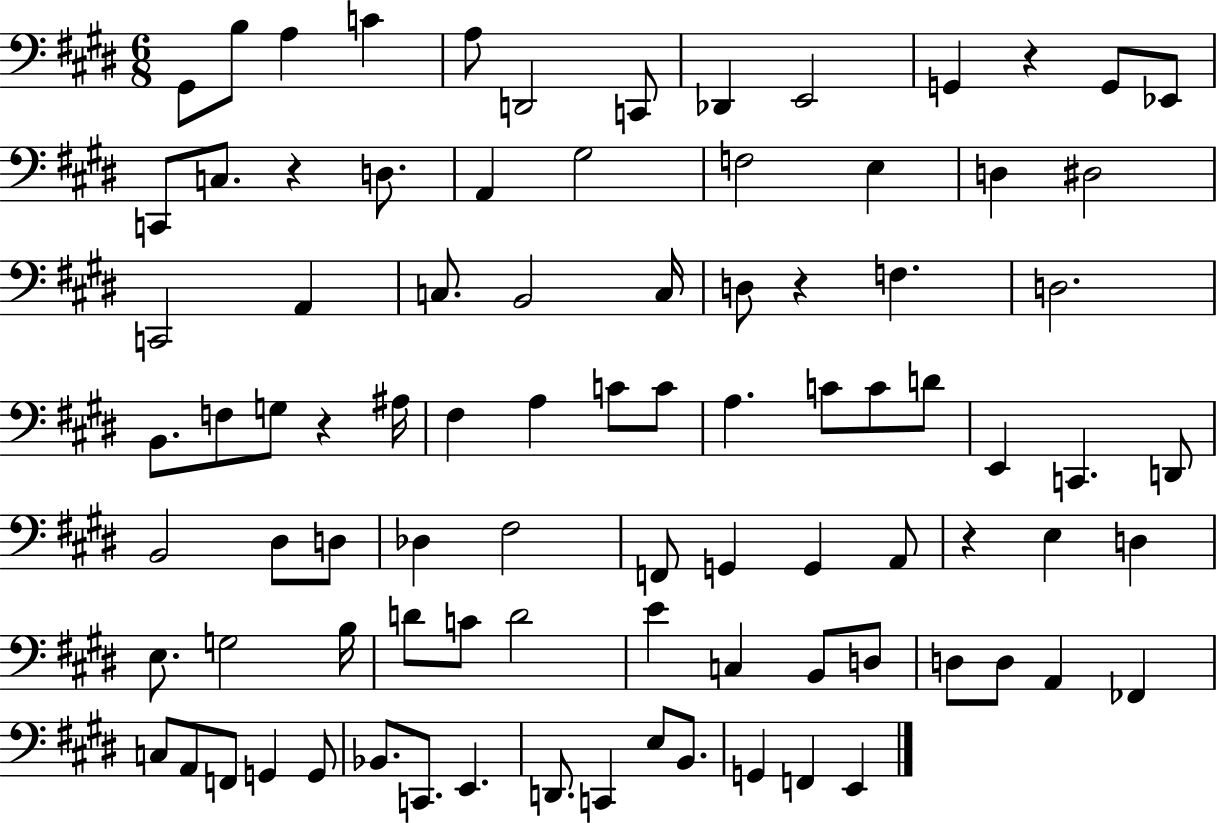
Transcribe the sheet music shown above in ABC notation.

X:1
T:
M:6/8
L:1/8
K:E clef=bass
G,, B, A,2 =C2 | A, =D,,4 =C,, | _D,,2 E,,4 | =G,,2 z2 =G,, _E,, |
=C,, =C,3/2 z2 =D,3/2 | A,,2 G,4 | =F,4 E,2 | =D,2 ^D,4 |
=C,,4 A,,2 | =C,3/2 B,,4 =C,/2 | =D, z2 =F,3 | =D,6 |
B,,3/2 =F, =G, z2 ^A,/2 | F,2 A,2 =C =C | A,3 =C =C =D | E,,2 =C,,3 =D,, |
B,,4 D, =D, | _D,2 F,4 | =F,, =G,,2 =G,,2 A,, | z2 E,2 =D,2 |
E,3/2 =G,4 B,/2 | =D =C =D4 | E2 =C,2 B,, =D, | =D, =D, A,,2 _F,,2 |
=C, A,, =F,, =G,,2 =G,, | _B,,3/2 =C,,3/2 E,,3 | =D,,3/2 =C,,2 E, B,,3/2 | =G,,2 =F,,2 E,,2 |]